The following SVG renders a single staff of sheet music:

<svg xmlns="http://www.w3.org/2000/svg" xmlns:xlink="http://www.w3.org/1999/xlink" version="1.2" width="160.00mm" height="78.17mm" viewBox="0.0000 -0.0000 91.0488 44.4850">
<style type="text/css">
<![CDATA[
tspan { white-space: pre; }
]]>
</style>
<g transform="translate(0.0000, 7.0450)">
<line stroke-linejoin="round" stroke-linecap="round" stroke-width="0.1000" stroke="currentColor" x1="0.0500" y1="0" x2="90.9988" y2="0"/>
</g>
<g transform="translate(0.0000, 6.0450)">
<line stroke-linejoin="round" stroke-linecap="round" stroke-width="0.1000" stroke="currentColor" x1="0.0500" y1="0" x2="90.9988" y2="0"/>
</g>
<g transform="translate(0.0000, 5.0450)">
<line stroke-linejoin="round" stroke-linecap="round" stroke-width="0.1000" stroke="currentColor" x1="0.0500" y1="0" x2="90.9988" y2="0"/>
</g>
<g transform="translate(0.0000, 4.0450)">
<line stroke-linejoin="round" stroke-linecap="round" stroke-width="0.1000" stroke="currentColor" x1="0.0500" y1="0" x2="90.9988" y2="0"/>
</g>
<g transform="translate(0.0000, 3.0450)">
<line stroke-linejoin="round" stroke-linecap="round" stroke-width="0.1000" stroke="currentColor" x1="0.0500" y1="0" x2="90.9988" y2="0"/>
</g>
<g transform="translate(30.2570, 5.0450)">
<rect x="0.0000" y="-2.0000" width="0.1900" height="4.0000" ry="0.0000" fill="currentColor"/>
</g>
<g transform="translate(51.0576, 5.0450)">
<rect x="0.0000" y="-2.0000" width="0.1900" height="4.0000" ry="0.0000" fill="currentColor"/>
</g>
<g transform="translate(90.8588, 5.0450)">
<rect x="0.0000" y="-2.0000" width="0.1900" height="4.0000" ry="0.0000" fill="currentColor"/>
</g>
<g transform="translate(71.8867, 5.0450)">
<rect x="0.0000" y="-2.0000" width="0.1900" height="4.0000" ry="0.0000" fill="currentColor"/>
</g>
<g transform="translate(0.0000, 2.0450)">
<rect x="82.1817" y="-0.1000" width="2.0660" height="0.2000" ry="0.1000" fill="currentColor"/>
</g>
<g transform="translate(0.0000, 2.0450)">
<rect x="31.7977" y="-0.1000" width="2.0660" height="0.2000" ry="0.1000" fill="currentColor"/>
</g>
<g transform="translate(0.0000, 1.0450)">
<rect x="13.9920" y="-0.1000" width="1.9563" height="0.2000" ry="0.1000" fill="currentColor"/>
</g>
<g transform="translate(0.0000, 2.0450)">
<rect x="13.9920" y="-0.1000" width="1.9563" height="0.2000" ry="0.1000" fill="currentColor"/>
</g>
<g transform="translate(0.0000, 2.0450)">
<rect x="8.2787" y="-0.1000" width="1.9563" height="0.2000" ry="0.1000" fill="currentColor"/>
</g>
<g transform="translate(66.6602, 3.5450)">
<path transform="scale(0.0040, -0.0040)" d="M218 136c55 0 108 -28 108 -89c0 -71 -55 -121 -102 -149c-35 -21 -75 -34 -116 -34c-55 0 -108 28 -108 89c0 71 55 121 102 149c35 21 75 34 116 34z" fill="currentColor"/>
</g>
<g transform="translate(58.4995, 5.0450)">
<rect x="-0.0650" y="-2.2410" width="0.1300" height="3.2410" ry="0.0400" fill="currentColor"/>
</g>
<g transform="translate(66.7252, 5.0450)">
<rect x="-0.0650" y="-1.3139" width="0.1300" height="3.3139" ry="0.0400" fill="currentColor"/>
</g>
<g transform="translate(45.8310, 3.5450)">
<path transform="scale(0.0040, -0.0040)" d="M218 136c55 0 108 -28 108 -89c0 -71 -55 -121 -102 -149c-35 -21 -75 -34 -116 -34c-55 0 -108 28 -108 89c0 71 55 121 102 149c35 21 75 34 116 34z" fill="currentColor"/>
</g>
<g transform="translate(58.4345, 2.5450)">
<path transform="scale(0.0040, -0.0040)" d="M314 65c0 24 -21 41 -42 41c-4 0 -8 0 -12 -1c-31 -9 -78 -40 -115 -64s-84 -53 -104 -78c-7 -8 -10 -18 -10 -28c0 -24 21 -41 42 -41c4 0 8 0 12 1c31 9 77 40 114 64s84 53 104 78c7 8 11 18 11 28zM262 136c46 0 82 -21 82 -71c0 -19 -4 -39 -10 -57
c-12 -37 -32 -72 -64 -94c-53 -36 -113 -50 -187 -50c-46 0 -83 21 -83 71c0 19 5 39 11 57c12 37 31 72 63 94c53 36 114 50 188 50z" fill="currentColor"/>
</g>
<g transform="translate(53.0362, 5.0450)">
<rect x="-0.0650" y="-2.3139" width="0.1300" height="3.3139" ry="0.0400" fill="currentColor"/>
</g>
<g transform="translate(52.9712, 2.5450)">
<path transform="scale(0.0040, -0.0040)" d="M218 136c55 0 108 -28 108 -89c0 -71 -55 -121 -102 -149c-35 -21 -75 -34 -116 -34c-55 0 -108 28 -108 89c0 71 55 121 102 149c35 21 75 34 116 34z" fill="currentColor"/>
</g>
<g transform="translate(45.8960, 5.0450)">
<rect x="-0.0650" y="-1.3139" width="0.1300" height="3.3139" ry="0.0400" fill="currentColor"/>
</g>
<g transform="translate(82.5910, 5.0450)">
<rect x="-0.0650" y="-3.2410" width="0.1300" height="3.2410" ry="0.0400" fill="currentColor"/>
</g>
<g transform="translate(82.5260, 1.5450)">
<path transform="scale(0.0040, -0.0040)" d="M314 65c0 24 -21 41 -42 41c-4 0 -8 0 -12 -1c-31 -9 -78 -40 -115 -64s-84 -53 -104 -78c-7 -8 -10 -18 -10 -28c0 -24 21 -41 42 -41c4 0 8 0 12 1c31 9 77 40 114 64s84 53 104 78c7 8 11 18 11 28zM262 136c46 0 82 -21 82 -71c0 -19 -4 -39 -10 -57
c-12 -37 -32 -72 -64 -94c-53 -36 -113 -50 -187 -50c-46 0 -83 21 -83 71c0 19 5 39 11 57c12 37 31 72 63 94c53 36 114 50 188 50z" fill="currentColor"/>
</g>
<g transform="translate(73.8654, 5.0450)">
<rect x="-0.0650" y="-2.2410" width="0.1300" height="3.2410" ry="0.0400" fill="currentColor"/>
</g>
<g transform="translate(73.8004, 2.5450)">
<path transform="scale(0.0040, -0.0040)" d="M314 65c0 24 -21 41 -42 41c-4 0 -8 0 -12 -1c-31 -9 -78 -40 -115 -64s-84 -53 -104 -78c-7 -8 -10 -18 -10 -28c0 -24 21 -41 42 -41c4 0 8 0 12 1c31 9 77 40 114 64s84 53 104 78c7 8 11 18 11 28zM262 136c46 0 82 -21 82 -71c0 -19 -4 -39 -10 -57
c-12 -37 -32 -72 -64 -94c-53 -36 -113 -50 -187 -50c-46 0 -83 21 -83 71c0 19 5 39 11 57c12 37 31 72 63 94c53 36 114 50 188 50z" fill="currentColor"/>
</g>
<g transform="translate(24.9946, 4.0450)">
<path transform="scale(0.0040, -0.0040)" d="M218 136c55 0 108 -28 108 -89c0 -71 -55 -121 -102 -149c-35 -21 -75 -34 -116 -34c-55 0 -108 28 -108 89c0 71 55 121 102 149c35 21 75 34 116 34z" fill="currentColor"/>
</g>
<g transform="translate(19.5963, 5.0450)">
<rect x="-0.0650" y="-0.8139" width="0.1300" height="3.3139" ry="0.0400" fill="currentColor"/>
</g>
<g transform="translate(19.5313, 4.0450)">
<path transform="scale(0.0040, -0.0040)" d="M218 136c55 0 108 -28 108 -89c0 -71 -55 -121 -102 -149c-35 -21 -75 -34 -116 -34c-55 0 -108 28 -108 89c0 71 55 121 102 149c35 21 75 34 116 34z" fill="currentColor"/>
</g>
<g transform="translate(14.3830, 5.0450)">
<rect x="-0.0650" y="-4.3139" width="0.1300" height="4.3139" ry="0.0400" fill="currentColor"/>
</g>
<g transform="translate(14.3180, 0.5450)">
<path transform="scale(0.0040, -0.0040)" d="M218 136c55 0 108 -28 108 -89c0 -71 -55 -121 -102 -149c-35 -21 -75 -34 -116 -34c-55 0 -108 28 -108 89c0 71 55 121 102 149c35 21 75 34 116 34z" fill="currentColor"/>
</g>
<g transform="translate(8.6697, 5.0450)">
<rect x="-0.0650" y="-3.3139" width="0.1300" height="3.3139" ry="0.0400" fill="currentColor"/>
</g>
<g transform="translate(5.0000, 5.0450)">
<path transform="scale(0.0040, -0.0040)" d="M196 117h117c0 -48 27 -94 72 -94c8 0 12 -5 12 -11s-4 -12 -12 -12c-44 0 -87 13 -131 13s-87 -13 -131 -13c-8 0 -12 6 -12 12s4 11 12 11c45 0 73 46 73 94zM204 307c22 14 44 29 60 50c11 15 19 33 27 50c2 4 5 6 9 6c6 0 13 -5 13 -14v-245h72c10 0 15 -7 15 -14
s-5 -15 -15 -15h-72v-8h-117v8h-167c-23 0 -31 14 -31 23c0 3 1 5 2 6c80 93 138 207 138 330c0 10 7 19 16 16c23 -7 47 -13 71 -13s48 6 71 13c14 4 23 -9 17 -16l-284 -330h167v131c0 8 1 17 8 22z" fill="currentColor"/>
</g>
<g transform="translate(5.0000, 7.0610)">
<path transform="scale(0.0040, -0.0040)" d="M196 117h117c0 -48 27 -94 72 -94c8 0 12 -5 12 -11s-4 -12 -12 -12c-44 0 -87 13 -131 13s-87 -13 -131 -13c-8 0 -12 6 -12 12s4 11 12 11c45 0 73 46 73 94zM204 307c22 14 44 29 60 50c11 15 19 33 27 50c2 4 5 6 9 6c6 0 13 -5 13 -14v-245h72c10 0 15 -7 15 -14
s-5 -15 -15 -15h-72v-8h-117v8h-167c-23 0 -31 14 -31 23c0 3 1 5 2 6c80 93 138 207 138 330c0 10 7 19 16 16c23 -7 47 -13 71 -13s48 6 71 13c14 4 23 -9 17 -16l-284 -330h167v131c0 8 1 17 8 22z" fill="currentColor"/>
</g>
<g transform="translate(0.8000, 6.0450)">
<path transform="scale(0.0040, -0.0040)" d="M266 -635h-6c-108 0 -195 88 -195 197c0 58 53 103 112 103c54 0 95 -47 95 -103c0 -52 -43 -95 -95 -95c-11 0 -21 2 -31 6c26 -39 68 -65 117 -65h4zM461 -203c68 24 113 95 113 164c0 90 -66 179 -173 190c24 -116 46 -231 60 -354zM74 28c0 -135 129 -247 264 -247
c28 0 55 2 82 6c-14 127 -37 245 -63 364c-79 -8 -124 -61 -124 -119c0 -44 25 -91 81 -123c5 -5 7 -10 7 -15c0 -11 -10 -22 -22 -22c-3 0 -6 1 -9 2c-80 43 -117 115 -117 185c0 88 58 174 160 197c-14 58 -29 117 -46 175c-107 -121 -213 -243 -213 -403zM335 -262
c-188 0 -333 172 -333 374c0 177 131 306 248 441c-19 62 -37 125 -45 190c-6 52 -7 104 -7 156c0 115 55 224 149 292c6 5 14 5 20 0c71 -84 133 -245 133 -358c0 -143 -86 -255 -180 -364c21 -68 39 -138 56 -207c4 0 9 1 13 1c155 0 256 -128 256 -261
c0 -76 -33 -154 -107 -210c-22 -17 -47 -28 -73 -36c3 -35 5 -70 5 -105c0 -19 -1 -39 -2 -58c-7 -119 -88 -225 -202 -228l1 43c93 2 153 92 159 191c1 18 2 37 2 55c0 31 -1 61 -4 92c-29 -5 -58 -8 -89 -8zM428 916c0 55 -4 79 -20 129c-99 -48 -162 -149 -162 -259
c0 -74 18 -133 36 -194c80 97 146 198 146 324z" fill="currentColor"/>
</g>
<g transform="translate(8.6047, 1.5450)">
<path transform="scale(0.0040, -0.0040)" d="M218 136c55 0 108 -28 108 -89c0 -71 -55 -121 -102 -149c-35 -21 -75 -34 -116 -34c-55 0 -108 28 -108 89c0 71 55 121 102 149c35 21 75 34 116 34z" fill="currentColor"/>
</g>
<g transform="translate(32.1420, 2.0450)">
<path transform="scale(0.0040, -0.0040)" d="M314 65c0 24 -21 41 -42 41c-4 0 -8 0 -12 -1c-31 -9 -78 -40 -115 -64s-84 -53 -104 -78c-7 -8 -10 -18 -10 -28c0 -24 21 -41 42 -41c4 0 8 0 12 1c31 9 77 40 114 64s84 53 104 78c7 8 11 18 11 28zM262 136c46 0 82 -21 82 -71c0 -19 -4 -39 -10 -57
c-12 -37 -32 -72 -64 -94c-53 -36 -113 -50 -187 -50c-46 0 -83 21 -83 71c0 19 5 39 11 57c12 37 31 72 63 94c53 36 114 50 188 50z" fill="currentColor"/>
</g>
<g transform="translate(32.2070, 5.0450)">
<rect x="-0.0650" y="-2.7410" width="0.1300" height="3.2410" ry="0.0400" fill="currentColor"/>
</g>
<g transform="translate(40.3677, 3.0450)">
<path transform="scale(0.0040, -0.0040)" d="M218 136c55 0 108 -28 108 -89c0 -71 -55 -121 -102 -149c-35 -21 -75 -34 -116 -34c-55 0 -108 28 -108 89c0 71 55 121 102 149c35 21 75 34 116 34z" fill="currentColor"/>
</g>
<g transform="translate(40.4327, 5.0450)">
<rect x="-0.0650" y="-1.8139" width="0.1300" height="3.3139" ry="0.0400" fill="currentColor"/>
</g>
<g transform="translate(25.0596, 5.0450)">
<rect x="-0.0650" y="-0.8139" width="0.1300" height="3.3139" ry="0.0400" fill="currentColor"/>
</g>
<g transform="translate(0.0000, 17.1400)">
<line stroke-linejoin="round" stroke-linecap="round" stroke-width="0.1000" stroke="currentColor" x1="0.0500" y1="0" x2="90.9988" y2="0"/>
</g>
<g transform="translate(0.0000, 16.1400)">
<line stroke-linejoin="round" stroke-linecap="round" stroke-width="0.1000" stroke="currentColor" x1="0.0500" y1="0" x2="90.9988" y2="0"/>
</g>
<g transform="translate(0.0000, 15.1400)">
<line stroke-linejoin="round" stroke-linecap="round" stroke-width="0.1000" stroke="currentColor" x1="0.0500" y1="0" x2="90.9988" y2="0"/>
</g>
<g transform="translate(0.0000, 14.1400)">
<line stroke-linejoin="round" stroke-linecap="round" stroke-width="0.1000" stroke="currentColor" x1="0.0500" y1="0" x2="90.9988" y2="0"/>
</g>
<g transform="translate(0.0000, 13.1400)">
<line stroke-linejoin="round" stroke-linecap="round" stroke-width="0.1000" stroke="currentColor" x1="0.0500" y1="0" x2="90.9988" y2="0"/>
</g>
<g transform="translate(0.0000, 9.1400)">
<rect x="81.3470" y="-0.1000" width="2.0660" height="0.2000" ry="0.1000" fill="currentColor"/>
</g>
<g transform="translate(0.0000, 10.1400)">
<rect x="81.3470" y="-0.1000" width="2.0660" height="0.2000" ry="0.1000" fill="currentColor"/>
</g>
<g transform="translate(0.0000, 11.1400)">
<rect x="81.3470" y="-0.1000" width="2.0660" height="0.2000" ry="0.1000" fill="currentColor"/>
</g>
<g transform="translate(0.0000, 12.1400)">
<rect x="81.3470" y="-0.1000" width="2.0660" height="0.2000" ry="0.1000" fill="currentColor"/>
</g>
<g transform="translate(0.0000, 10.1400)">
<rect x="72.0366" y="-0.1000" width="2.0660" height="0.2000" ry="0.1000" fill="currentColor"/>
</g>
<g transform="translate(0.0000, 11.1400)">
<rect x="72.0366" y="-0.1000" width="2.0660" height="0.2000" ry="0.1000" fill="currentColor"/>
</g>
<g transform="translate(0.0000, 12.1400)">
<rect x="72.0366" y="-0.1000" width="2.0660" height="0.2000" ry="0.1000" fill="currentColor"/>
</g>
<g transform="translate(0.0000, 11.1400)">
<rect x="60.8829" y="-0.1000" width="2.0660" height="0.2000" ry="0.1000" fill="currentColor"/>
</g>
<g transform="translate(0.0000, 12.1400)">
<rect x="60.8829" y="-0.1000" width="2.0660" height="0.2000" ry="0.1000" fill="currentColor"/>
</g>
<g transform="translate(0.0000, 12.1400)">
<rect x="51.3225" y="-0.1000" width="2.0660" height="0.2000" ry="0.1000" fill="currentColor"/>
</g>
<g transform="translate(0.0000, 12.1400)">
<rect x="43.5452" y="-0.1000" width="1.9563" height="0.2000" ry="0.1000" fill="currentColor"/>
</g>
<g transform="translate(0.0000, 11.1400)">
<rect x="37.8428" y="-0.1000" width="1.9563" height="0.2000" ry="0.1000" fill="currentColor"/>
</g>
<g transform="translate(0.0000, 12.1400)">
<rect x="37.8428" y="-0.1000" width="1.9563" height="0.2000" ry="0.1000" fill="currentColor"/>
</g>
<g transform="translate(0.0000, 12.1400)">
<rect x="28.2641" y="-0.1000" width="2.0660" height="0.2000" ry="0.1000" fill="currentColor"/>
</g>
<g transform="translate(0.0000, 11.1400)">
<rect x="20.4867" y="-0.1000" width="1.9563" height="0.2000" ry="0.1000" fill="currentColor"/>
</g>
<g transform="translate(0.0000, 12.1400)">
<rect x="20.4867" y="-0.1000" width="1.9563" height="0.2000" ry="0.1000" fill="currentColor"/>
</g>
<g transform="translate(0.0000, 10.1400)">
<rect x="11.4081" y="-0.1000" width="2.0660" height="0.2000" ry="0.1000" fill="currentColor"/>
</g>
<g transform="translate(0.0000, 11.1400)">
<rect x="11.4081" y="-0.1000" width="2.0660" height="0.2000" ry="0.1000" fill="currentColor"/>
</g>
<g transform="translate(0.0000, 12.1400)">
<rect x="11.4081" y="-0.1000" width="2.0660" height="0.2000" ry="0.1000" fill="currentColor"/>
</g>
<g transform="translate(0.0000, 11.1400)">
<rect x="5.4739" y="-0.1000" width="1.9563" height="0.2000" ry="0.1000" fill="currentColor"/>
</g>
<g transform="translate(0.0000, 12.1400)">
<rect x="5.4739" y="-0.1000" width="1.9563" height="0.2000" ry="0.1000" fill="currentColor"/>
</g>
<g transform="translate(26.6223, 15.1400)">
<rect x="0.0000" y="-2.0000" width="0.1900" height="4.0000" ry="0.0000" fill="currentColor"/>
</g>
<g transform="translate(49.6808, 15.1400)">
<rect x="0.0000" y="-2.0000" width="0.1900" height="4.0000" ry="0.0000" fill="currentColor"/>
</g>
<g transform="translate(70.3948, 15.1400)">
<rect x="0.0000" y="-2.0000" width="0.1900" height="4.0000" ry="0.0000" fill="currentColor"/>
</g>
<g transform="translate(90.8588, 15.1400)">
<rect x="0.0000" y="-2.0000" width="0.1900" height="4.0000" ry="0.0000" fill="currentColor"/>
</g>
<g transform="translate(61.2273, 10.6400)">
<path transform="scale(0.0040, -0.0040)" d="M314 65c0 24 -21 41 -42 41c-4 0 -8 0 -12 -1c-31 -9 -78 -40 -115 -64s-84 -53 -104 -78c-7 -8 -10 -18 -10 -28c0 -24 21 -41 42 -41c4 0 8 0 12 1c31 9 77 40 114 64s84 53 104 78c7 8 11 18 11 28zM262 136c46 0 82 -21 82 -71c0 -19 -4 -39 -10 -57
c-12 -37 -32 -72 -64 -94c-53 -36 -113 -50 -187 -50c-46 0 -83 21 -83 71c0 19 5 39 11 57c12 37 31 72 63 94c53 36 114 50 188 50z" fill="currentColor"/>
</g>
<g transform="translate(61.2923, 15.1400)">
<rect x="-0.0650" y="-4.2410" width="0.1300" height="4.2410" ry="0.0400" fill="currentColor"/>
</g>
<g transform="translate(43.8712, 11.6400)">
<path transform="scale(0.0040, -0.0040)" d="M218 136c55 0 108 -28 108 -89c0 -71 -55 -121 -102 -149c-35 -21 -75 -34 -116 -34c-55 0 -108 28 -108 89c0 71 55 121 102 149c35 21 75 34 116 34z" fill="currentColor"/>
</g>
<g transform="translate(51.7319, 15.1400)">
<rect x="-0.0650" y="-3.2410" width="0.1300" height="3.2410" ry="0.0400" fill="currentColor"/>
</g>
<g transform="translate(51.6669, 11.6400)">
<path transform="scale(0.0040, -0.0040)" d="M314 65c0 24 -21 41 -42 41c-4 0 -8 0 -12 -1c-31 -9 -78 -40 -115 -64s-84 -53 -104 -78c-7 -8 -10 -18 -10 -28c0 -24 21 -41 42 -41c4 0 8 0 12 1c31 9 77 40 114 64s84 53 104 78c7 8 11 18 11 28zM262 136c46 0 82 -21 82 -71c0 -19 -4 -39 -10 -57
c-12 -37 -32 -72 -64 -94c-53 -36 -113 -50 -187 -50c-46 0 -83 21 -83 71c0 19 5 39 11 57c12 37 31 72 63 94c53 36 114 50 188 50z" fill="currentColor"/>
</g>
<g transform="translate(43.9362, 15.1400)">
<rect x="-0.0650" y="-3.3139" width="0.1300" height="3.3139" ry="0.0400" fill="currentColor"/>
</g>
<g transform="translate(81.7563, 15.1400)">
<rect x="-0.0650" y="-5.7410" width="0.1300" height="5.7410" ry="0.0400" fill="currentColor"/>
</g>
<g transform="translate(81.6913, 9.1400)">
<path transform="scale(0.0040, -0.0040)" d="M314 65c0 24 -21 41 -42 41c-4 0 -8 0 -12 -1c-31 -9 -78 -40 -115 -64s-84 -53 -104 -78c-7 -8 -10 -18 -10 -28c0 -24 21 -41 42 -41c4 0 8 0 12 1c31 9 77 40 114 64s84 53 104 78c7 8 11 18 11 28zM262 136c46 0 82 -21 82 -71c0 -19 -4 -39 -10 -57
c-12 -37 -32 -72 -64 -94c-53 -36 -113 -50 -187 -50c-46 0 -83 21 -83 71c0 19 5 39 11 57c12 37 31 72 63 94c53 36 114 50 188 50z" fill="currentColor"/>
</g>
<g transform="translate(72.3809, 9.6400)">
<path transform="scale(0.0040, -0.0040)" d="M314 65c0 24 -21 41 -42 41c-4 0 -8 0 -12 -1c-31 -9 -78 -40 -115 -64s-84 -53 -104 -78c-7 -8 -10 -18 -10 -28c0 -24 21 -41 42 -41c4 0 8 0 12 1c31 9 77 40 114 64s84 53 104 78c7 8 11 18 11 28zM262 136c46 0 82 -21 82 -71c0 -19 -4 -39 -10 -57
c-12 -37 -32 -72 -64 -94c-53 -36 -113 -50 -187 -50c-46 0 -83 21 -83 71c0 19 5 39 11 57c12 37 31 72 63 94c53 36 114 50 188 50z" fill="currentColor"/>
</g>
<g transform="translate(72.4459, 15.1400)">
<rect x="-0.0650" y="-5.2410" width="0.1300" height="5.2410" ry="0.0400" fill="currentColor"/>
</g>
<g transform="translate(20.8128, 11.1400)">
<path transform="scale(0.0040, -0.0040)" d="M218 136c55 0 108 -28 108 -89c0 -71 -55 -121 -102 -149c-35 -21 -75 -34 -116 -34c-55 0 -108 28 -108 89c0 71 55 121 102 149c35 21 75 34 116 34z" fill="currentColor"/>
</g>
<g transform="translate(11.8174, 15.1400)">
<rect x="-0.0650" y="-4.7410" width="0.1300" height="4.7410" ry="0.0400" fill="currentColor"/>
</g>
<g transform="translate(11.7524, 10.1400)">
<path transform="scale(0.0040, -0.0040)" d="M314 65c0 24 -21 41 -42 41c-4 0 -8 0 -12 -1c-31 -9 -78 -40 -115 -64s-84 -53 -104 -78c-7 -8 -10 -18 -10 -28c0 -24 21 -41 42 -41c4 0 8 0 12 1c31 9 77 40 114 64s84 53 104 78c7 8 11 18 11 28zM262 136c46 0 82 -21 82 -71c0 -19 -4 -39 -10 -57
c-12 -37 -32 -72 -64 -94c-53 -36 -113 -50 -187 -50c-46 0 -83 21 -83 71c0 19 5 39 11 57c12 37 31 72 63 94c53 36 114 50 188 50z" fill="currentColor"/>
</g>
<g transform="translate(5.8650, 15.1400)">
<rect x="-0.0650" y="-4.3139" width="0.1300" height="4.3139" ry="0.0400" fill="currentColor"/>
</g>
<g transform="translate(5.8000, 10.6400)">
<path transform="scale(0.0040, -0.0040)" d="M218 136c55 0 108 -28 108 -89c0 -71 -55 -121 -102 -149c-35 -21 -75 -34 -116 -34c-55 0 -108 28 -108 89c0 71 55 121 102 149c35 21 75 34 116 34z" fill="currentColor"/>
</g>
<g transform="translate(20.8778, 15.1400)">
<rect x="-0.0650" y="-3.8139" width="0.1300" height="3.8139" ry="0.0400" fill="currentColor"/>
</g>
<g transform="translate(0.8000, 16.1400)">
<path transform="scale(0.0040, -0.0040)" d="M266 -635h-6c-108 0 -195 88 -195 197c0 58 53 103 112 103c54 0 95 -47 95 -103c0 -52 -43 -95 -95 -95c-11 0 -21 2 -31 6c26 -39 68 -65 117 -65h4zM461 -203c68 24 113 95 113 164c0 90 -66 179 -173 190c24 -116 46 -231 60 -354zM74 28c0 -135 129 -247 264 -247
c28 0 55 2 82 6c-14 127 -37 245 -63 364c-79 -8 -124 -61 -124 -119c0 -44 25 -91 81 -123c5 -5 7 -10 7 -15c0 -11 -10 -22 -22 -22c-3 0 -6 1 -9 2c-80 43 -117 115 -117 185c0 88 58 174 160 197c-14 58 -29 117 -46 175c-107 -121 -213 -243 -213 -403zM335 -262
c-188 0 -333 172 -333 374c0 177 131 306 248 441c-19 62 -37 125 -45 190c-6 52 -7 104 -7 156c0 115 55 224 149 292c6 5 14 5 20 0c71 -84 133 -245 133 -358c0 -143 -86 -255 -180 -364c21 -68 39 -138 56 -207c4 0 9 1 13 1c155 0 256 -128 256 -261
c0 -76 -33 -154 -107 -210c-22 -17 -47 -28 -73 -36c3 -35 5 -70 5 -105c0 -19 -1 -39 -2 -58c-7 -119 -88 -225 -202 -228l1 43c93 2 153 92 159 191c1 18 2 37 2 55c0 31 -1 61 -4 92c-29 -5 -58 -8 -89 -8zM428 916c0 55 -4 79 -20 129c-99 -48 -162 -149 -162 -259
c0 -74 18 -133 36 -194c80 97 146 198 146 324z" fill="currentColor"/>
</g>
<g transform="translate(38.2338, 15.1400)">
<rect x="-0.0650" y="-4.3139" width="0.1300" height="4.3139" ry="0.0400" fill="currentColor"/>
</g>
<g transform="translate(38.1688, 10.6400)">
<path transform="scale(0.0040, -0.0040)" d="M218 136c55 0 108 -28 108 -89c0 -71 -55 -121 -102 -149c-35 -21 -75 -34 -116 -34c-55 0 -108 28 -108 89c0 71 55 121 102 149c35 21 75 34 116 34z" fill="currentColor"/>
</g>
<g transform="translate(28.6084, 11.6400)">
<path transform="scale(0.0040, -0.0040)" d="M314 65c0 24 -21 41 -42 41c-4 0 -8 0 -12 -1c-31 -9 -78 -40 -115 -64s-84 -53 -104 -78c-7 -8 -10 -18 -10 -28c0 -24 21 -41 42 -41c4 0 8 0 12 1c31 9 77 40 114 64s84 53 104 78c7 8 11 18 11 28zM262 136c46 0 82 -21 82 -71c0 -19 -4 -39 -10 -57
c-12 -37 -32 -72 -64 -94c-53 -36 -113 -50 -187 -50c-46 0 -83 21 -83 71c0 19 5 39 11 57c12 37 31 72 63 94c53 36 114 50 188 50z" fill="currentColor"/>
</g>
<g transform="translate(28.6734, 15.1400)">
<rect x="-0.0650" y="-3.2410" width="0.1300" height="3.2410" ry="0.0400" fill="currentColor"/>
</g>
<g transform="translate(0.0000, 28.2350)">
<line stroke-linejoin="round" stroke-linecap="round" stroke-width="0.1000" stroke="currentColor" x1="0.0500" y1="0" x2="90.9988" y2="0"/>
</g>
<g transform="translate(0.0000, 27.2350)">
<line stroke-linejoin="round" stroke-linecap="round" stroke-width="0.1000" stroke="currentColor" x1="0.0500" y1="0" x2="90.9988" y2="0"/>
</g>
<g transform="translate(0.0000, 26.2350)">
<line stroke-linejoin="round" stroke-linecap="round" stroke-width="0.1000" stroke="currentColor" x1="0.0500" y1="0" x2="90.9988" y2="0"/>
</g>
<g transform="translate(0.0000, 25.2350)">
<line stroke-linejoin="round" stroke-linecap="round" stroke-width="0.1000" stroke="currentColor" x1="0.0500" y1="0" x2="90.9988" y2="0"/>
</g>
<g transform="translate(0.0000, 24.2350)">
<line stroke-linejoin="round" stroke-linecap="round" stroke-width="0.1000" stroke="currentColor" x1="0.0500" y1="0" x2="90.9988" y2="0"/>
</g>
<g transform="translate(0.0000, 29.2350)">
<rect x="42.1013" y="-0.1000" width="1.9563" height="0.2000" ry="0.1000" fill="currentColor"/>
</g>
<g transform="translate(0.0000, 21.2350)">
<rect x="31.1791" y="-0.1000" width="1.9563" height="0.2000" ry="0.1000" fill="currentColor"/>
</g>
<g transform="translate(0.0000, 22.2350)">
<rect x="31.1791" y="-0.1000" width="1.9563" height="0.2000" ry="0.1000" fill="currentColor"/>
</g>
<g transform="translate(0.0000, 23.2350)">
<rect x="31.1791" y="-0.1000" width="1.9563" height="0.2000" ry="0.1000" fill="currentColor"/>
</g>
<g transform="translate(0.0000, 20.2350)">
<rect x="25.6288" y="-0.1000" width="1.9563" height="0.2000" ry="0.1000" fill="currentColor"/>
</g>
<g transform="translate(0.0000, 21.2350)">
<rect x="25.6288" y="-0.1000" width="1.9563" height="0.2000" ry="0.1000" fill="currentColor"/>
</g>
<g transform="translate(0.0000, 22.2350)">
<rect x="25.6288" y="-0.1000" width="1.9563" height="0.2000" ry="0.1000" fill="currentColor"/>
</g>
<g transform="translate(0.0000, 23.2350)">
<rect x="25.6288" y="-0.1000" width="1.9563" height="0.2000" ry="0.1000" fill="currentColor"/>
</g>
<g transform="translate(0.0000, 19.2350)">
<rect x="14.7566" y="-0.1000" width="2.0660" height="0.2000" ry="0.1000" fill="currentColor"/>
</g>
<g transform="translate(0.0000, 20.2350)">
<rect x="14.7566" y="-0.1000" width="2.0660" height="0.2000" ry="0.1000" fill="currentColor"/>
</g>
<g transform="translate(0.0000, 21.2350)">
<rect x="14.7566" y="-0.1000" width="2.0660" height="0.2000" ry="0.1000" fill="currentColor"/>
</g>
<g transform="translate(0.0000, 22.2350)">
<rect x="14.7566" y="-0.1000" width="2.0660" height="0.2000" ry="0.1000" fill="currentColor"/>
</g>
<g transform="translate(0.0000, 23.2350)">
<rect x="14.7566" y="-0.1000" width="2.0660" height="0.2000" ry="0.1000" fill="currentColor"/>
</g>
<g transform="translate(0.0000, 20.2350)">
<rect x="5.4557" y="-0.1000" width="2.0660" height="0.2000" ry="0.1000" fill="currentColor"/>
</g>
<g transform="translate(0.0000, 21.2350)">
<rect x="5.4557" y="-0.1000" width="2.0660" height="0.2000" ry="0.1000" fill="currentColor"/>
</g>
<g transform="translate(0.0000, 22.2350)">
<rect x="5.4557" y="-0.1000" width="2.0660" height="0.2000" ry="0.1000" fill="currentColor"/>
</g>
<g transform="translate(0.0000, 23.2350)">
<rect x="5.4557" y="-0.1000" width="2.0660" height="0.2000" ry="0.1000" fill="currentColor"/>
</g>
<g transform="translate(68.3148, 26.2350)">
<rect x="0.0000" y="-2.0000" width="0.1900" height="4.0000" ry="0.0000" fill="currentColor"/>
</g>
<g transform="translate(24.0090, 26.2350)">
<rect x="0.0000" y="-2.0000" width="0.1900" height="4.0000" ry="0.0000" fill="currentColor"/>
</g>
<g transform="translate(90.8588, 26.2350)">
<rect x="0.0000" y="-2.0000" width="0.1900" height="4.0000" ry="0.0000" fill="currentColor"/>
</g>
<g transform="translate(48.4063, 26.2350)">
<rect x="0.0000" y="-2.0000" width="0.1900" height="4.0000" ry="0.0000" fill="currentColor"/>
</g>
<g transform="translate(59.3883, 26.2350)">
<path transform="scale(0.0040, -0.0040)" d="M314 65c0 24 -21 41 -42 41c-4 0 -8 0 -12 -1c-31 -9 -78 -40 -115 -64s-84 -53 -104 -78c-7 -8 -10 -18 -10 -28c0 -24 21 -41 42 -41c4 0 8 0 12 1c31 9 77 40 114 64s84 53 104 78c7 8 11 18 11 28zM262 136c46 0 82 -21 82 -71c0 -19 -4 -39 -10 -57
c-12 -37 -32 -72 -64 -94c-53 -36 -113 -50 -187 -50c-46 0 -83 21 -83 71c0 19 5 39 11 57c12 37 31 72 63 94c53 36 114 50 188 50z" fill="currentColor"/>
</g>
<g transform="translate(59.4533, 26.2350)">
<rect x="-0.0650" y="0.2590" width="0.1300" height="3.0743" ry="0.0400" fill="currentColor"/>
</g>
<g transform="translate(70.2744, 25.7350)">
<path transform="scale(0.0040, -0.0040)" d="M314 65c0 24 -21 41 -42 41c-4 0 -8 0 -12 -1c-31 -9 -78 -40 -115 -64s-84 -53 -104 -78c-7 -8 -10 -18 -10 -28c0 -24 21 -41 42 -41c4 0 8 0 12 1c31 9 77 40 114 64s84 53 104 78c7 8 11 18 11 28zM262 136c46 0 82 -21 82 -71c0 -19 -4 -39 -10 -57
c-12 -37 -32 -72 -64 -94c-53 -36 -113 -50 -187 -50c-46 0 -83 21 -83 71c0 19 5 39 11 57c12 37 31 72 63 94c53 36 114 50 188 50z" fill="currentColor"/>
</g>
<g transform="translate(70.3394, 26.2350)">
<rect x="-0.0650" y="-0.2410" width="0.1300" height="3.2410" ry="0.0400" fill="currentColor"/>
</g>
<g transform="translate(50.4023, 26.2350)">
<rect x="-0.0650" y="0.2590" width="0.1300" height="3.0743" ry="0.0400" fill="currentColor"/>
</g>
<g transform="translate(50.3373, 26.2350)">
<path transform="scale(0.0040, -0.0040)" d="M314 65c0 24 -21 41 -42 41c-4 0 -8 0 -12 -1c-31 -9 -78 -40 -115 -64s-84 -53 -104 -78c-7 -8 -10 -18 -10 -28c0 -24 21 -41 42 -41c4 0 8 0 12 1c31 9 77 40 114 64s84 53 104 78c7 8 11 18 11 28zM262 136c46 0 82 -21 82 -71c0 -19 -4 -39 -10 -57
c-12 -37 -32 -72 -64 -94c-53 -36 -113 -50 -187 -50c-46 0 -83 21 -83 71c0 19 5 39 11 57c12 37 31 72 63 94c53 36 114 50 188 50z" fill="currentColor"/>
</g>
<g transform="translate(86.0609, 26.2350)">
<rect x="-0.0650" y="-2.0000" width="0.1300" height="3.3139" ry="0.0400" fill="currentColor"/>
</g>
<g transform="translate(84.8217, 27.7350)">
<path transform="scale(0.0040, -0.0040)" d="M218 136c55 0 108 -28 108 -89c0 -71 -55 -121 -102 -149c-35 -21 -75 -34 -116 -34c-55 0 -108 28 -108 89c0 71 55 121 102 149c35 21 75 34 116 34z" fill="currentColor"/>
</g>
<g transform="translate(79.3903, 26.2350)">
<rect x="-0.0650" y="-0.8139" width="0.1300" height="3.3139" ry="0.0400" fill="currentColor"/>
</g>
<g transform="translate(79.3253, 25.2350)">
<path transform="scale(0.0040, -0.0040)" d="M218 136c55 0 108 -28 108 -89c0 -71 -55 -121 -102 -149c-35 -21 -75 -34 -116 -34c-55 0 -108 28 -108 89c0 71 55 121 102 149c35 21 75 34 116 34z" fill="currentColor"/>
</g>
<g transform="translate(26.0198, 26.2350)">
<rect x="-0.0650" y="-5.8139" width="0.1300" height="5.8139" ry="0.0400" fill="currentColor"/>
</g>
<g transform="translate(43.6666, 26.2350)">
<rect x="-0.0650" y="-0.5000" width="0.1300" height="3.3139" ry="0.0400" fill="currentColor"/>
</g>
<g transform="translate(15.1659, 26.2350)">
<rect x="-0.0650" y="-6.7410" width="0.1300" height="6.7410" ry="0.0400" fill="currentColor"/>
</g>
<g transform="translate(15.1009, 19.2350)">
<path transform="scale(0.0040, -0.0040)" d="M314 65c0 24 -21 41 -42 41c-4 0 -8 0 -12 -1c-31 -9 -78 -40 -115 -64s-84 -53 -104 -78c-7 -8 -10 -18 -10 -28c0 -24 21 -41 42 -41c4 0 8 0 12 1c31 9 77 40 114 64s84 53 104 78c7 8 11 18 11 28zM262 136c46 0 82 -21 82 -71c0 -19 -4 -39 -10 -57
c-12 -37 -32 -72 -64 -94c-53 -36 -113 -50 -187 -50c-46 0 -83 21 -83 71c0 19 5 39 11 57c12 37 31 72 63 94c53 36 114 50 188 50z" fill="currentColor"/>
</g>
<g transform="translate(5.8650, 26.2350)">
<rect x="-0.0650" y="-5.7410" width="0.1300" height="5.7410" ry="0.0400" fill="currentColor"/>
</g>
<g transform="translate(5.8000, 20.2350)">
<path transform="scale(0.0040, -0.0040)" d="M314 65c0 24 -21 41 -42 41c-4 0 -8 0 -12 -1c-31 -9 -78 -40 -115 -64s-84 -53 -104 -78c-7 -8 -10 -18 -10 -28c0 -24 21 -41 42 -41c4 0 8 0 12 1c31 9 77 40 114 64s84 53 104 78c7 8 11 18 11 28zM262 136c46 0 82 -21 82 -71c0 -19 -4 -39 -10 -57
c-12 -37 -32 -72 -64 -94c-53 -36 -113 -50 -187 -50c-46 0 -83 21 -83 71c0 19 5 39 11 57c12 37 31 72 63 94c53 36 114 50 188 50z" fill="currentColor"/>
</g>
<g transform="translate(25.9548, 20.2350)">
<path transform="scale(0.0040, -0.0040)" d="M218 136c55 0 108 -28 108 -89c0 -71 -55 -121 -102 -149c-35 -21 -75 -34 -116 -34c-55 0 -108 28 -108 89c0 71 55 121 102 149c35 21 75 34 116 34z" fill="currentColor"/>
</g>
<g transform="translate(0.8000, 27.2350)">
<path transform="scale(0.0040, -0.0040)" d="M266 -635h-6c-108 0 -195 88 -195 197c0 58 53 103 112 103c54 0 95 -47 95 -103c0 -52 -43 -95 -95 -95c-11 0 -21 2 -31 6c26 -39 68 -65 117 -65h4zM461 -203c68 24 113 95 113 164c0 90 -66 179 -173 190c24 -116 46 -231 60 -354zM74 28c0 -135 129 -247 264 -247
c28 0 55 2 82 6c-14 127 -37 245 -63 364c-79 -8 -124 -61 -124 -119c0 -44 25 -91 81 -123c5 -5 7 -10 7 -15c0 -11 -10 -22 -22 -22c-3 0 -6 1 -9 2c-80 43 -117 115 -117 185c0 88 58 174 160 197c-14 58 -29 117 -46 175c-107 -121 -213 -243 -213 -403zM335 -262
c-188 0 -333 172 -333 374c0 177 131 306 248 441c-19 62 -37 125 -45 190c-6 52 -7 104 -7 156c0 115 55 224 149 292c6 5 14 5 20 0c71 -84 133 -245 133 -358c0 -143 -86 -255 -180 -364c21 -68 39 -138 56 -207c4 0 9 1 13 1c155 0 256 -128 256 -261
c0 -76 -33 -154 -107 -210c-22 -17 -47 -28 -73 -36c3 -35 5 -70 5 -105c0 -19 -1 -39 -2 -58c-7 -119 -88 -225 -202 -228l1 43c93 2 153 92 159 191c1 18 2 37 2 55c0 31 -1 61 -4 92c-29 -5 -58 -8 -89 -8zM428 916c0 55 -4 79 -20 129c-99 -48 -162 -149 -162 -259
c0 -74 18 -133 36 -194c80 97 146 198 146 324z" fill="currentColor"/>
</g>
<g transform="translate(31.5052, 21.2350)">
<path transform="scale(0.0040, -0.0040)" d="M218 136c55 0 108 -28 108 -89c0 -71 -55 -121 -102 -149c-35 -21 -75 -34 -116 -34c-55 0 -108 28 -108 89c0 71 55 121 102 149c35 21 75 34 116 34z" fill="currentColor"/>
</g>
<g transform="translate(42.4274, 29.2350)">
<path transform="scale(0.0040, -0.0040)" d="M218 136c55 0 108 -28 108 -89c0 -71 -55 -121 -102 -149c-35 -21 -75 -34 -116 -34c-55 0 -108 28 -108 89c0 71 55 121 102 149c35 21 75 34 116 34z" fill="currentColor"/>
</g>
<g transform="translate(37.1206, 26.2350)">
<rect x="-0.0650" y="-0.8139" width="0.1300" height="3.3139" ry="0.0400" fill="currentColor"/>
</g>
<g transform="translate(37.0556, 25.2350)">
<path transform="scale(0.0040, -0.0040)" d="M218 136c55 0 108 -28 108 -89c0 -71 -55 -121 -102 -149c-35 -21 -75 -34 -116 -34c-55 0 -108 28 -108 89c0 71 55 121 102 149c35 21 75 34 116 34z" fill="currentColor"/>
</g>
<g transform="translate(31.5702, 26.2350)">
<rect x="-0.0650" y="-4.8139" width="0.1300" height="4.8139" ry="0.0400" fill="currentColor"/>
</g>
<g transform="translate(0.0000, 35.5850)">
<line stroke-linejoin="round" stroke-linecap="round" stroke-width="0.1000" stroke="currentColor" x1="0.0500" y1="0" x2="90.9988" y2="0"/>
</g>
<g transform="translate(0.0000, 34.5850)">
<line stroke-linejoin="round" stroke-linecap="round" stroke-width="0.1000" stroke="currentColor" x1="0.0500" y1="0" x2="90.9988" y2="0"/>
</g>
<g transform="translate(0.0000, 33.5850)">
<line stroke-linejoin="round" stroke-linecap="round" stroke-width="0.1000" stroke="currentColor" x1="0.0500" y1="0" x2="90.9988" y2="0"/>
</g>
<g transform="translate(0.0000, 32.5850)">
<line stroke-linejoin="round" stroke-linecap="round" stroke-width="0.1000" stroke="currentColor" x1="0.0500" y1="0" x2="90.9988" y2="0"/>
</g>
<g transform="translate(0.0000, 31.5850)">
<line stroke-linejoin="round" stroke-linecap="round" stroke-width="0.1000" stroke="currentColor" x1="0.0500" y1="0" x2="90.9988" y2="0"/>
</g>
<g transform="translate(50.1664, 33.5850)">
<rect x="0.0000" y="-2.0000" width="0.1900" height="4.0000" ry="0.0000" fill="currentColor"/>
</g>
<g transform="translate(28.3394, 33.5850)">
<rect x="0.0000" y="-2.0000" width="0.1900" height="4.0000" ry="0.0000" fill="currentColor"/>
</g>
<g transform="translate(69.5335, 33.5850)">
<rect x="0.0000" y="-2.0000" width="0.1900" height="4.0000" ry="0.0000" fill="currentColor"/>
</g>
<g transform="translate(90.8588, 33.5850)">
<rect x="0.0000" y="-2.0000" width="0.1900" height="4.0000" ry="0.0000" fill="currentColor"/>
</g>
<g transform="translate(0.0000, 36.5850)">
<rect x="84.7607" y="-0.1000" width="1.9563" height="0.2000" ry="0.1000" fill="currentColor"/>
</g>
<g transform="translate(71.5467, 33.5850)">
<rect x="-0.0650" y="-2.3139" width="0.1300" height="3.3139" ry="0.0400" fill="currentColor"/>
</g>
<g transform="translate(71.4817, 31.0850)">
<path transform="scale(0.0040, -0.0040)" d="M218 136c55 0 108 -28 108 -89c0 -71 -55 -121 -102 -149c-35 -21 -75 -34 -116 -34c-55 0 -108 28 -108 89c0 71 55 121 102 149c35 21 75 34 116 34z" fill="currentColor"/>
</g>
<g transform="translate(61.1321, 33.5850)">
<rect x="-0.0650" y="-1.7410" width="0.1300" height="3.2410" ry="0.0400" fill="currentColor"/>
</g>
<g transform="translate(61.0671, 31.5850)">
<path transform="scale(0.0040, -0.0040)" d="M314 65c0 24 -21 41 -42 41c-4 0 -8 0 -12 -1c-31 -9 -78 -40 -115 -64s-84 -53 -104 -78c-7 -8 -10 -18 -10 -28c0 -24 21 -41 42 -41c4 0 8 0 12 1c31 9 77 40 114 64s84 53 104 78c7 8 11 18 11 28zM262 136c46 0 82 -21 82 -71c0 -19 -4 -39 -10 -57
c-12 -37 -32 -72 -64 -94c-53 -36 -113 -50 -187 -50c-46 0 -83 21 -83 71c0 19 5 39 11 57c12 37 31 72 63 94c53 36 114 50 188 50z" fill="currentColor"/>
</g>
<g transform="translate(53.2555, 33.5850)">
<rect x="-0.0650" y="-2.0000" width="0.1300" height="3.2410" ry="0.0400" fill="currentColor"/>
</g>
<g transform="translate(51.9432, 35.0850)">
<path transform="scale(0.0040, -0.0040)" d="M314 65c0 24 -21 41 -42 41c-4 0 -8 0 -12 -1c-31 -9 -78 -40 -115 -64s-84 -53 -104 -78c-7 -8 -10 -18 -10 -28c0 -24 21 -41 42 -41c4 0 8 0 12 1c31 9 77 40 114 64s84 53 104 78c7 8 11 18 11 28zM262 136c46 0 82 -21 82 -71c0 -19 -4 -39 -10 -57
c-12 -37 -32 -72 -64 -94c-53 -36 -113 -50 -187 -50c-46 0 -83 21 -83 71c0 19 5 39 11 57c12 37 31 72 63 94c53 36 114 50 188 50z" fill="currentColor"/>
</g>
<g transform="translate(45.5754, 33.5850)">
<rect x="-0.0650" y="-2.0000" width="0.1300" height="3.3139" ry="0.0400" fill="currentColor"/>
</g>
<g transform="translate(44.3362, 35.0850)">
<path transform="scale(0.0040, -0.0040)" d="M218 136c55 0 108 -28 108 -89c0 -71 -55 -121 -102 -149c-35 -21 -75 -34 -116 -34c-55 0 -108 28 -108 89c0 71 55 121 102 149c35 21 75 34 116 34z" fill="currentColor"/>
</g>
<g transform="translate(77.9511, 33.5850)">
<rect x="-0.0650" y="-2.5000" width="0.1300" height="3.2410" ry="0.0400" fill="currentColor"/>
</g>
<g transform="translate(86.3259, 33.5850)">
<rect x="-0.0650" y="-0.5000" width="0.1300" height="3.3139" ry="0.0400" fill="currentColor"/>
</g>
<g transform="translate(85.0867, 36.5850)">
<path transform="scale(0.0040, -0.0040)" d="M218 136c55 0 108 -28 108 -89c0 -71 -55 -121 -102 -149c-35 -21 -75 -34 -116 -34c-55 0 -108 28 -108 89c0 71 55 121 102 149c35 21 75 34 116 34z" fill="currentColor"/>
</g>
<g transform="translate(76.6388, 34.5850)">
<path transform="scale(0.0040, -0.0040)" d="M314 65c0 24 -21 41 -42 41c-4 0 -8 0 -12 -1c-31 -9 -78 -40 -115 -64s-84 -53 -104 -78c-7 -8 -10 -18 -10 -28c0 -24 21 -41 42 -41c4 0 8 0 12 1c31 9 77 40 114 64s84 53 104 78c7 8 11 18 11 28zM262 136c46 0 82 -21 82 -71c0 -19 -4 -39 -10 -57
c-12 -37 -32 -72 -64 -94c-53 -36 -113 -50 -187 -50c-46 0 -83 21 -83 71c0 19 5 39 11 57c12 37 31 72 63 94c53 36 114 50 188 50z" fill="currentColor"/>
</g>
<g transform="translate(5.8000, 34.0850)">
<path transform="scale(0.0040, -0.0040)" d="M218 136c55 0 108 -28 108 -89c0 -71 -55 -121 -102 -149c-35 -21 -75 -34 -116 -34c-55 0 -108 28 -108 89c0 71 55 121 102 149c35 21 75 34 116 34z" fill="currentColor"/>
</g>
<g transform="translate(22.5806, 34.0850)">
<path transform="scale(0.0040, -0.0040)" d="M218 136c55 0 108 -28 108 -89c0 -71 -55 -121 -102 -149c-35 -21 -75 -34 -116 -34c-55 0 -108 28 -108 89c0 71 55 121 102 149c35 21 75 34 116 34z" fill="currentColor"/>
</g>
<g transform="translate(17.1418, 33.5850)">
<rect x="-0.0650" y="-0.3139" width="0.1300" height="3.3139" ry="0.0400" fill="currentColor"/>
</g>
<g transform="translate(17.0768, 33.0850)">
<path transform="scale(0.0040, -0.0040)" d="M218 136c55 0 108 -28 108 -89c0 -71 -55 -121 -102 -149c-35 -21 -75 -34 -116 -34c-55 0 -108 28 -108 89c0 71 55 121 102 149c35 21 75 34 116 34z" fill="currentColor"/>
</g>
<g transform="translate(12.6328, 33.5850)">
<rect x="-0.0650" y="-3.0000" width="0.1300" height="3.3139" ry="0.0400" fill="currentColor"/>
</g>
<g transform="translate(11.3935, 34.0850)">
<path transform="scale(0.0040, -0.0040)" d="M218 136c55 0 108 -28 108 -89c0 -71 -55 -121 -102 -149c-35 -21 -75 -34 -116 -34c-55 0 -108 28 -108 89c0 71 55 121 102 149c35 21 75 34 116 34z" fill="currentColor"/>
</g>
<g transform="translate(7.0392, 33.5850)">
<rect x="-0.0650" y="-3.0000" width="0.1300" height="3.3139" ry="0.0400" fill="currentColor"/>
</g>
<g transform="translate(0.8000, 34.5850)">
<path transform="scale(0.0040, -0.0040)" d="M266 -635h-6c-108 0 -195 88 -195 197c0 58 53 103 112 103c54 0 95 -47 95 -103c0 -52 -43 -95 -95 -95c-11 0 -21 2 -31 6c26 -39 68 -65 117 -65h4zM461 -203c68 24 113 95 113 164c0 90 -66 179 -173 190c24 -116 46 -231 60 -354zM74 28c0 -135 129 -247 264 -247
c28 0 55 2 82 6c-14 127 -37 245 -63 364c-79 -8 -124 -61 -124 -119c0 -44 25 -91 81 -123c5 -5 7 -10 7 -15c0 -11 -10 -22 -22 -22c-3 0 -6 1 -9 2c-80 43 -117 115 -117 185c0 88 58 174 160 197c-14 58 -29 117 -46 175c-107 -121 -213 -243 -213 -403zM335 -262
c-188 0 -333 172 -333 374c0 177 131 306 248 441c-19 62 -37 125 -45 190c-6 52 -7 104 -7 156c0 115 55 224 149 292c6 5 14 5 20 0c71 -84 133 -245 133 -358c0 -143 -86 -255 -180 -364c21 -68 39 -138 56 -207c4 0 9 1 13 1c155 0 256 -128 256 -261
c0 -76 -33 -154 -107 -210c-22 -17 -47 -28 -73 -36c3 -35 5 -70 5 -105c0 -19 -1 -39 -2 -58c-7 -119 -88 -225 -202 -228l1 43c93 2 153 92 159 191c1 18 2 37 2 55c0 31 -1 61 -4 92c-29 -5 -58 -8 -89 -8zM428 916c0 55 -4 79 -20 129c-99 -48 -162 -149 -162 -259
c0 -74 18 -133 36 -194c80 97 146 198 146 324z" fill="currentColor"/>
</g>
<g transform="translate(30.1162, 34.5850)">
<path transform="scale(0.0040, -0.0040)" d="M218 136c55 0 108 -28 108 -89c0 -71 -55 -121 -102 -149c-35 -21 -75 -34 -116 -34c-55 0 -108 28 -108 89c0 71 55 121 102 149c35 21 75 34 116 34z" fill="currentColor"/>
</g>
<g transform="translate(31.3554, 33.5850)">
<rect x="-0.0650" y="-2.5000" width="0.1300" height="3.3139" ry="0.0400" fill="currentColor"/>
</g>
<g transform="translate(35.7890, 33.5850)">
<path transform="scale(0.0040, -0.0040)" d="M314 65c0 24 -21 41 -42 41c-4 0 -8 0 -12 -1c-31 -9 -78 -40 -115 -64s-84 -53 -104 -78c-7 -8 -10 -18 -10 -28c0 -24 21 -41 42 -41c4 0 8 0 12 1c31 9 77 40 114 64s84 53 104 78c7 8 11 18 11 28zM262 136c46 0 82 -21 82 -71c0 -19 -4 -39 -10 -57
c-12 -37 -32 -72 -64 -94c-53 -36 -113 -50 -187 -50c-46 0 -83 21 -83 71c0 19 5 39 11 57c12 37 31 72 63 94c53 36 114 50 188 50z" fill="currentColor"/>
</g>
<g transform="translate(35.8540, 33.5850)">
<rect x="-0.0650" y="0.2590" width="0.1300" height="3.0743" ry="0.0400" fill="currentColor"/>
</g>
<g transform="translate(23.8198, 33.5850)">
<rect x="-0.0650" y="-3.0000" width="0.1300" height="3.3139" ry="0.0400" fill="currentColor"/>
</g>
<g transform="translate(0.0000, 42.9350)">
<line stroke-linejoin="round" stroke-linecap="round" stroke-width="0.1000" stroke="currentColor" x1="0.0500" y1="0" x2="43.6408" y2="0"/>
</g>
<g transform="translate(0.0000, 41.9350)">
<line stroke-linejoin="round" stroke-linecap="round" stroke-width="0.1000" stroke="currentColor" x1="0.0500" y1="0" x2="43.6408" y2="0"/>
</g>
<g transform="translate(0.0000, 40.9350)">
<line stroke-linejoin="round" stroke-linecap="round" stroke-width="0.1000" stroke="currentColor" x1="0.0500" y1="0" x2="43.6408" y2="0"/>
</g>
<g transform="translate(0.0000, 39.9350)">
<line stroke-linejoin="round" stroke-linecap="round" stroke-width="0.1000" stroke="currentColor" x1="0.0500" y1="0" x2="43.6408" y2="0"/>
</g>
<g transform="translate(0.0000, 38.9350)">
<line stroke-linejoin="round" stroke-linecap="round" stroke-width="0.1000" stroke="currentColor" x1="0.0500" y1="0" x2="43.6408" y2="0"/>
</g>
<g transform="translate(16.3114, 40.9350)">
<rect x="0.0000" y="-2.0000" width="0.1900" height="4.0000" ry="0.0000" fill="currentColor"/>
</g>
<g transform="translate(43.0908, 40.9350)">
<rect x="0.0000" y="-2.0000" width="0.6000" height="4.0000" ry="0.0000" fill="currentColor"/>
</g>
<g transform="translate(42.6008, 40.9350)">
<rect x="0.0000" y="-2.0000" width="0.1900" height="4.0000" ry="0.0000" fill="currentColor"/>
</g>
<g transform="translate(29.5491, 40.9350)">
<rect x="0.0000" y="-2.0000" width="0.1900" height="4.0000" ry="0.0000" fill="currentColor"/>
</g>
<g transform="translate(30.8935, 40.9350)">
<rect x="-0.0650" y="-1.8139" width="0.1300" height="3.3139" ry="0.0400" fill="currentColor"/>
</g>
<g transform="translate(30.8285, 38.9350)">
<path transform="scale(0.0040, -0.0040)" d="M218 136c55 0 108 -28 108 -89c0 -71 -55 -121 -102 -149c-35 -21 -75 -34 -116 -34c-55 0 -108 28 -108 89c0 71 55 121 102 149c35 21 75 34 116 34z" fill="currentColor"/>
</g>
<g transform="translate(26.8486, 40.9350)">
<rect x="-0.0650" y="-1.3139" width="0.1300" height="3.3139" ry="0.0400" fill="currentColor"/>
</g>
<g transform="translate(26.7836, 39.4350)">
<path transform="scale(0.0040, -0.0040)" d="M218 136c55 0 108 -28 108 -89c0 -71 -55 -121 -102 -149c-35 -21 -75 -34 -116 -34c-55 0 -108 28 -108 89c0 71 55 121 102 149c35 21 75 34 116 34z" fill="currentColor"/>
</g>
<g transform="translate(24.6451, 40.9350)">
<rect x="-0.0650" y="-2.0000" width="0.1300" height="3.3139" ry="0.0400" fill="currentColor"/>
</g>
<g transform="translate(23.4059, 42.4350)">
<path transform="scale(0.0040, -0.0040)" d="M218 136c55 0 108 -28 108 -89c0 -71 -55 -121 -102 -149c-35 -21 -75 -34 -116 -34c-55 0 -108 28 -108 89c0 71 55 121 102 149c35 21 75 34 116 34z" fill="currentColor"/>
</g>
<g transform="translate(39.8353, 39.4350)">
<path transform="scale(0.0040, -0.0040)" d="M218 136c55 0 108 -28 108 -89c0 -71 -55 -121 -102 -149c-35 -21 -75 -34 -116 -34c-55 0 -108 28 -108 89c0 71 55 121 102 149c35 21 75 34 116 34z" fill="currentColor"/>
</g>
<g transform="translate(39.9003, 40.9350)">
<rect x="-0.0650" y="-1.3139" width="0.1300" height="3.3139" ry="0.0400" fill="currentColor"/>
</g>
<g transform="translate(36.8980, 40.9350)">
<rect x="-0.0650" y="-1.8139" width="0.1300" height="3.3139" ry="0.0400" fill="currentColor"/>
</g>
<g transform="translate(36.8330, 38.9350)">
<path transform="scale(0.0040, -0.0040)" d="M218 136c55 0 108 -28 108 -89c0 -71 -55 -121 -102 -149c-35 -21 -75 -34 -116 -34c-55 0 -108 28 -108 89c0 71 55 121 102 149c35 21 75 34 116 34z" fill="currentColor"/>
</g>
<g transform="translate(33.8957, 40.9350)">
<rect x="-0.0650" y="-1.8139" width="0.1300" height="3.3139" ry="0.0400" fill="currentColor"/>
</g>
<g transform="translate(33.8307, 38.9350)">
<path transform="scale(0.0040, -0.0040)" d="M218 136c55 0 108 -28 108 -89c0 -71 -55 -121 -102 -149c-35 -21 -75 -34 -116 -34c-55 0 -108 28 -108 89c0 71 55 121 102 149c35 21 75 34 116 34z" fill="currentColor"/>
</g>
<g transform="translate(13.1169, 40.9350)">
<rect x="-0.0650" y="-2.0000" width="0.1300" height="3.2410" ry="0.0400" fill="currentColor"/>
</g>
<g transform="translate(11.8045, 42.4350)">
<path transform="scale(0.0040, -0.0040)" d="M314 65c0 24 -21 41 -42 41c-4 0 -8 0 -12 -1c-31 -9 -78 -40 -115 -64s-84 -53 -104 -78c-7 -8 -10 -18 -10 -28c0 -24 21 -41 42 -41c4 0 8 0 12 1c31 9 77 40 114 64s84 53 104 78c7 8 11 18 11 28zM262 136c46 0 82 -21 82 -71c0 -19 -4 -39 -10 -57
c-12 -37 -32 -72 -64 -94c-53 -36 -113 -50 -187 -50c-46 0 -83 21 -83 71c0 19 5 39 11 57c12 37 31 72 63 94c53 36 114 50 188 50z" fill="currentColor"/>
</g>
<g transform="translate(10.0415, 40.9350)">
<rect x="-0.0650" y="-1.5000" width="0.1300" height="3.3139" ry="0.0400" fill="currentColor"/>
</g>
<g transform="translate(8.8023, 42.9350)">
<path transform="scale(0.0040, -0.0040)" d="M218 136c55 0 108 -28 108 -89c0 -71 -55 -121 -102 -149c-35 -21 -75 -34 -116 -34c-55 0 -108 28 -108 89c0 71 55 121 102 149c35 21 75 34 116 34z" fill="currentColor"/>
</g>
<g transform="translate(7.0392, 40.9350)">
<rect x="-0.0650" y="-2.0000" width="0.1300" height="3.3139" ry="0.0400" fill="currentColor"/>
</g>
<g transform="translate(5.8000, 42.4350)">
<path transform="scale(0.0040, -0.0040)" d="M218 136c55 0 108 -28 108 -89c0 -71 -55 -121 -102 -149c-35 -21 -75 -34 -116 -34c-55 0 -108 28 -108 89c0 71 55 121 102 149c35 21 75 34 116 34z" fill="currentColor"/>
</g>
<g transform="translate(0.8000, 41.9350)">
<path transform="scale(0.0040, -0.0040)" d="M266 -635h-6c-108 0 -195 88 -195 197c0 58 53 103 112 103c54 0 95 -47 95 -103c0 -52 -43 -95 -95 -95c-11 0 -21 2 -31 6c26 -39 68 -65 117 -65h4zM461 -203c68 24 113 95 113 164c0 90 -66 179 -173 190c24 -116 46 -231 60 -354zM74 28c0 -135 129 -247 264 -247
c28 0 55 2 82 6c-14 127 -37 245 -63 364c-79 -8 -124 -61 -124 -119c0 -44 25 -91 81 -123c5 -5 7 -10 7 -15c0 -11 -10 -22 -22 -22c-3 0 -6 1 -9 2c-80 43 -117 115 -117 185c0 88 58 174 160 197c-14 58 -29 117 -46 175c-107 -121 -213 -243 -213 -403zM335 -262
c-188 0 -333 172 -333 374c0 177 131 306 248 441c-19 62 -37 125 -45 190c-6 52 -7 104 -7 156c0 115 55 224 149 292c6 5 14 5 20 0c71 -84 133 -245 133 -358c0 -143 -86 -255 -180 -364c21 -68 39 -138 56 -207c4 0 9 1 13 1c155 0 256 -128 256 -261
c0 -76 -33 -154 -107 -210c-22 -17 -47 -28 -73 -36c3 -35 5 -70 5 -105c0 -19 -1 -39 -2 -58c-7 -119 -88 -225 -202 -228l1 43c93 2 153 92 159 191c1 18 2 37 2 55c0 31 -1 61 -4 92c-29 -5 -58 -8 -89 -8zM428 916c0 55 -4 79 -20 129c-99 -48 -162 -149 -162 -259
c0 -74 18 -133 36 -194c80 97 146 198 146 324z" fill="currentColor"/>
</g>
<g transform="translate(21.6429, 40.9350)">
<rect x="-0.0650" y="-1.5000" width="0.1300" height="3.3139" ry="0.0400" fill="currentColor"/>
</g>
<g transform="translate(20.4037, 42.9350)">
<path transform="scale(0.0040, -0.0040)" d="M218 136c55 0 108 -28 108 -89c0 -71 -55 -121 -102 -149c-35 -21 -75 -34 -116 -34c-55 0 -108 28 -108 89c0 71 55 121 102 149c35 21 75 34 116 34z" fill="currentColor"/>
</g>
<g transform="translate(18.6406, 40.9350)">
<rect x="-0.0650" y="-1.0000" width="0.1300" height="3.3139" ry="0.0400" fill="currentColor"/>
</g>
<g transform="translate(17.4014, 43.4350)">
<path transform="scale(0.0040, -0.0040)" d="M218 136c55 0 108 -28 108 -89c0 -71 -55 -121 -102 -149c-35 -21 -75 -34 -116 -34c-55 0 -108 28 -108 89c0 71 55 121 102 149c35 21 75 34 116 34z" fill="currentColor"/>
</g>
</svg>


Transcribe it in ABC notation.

X:1
T:
M:4/4
L:1/8
K:C
b2 d'2 d2 d2 | a4 f2 e2 | g2 g4 e2 | g4 b4 |
d'2 e'4 c'2 | b4 d'2 b2 | b4 d'4 | f'4 g'4 |
g'4 b'4 | g'2 e'2 d2 C2 | B4 B4 | c4 d2 F2 |
A2 A2 c2 A2 | G2 B4 F2 | F4 f4 | g2 G4 C2 |
F2 E2 F4 | D2 E2 F2 e2 | f2 f2 f2 e2 |]